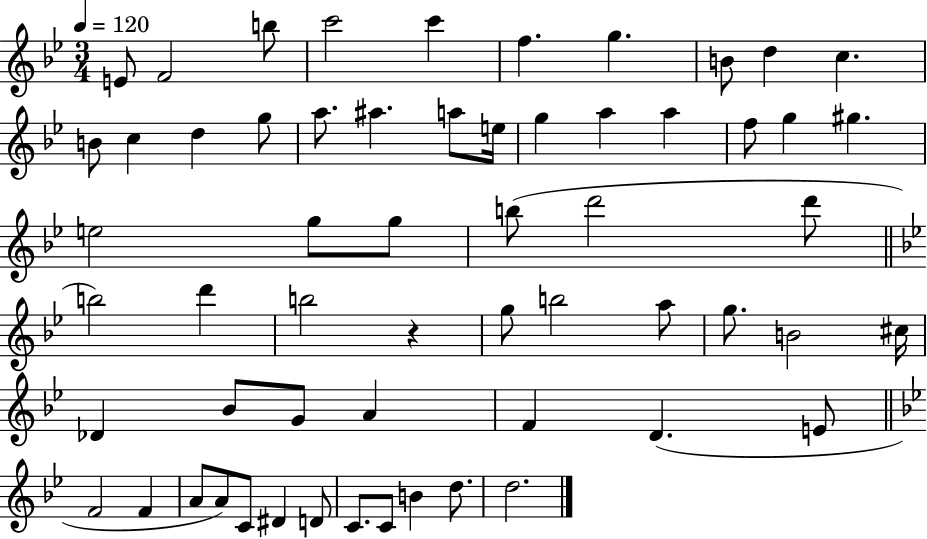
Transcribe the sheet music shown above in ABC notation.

X:1
T:
M:3/4
L:1/8
Q:1/4=120
K:Bb
=E F4 =b | c'4 c'2 | f3 g3 | =B d2 c3 |
=B c2 d2 g | a3/2 ^a3 =a =e/2 | g2 a2 a2 | f g2 ^g3 |
=e4 g g | (=b d'4 d' ||
K:Bb
=b4) d'2 | =b4 z2 | g =b4 a | g3/2 =B4 ^c/2 |
_D2 B G A2 | F2 (D3 =E ||
K:Bb
F4 F2 | A A) C ^D2 =D | C3/2 C =B2 d3/2 | d6 |]